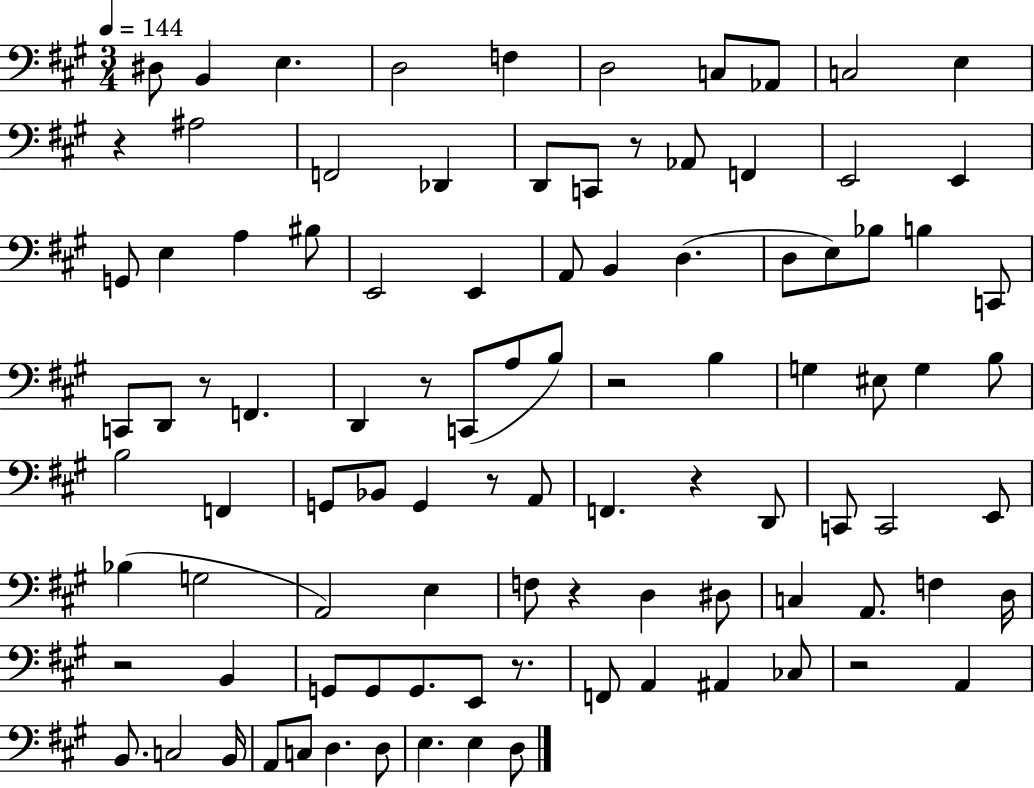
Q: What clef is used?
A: bass